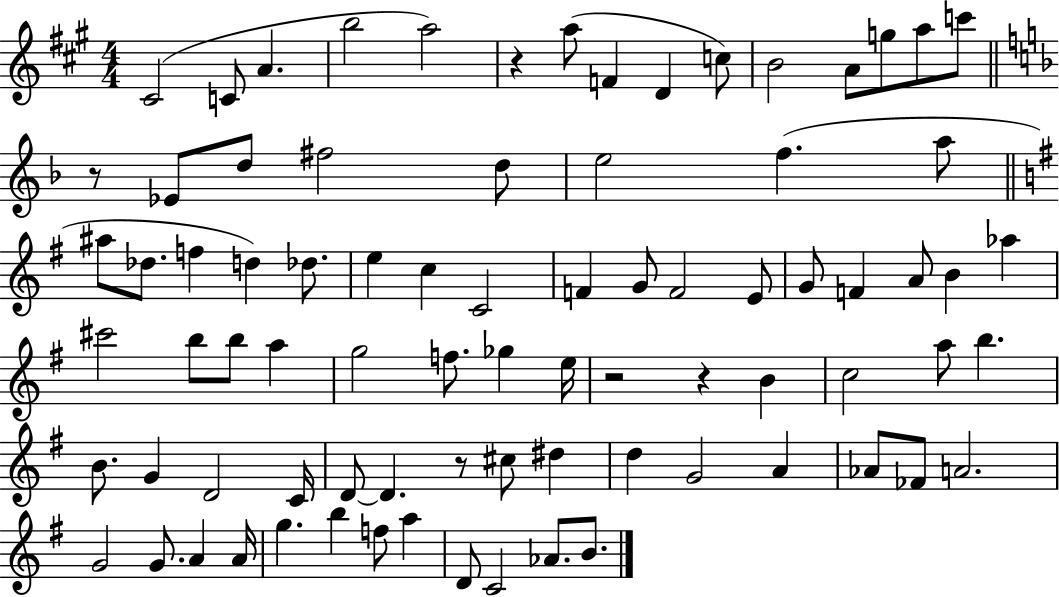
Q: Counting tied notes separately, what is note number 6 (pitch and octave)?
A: A5